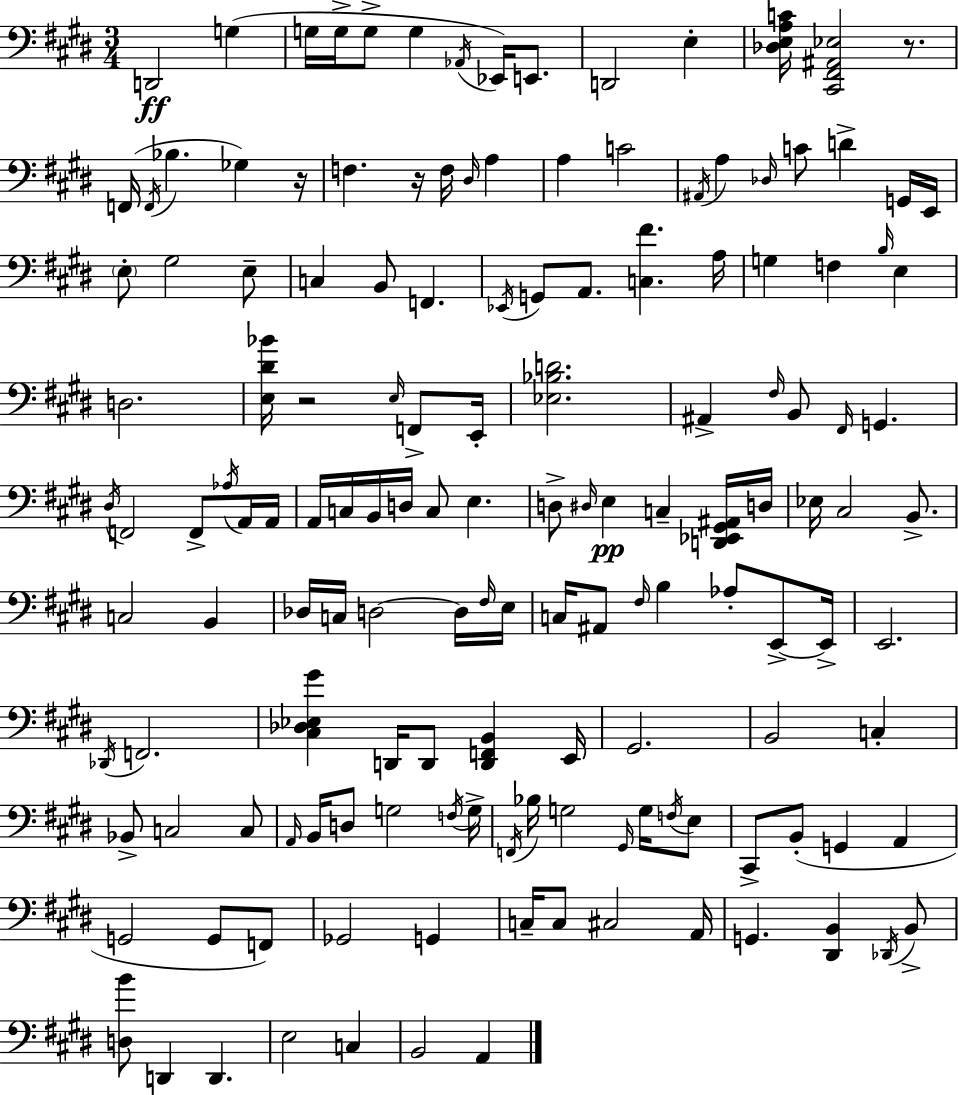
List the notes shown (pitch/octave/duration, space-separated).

D2/h G3/q G3/s G3/s G3/e G3/q {Ab2/s} Eb2/s E2/e. D2/h E3/q [Db3,E3,A3,C4]/s [C#2,F#2,A#2,Eb3]/h R/e. F2/s {F2/s} Bb3/q. Gb3/q R/s F3/q. R/s F3/s {D#3/s} A3/q A3/q C4/h {A#2/s} A3/q {Db3/s} C4/e D4/q G2/s E2/s E3/e G#3/h E3/e C3/q B2/e F2/q. {Eb2/s} G2/e A2/e. [C3,F#4]/q. A3/s G3/q F3/q {B3/s} E3/q D3/h. [E3,D#4,Bb4]/s R/h {E3/s} F2/e E2/s [Eb3,Bb3,D4]/h. A#2/q {F#3/s} B2/e {F#2/s} G2/q. {D#3/s} F2/h F2/e {Ab3/s} A2/s A2/s A2/s C3/s B2/s D3/s C3/e E3/q. D3/e {D#3/s} E3/q C3/q [D2,Eb2,G#2,A#2]/s D3/s Eb3/s C#3/h B2/e. C3/h B2/q Db3/s C3/s D3/h D3/s {F#3/s} E3/s C3/s A#2/e {F#3/s} B3/q Ab3/e E2/e E2/s E2/h. {Db2/s} F2/h. [C#3,Db3,Eb3,G#4]/q D2/s D2/e [D2,F2,B2]/q E2/s G#2/h. B2/h C3/q Bb2/e C3/h C3/e {A2/s} B2/s D3/e G3/h {F3/s} G3/s {F2/s} Bb3/s G3/h {G#2/s} G3/s {F3/s} E3/e C#2/e B2/e G2/q A2/q G2/h G2/e F2/e Gb2/h G2/q C3/s C3/e C#3/h A2/s G2/q. [D#2,B2]/q {Db2/s} B2/e [D3,B4]/e D2/q D2/q. E3/h C3/q B2/h A2/q